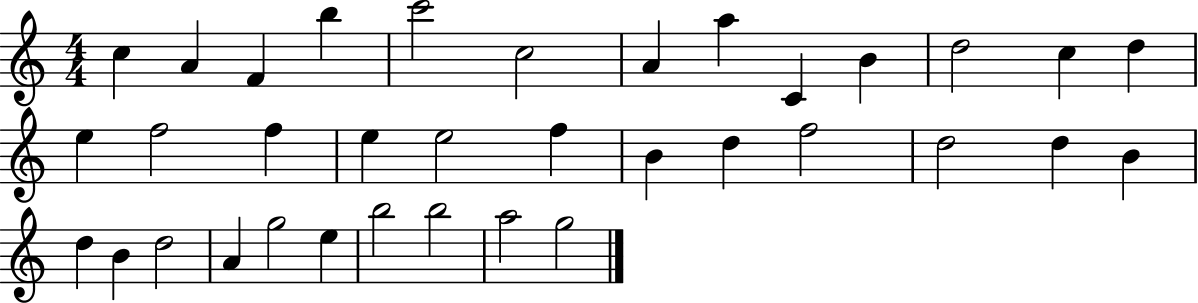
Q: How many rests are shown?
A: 0